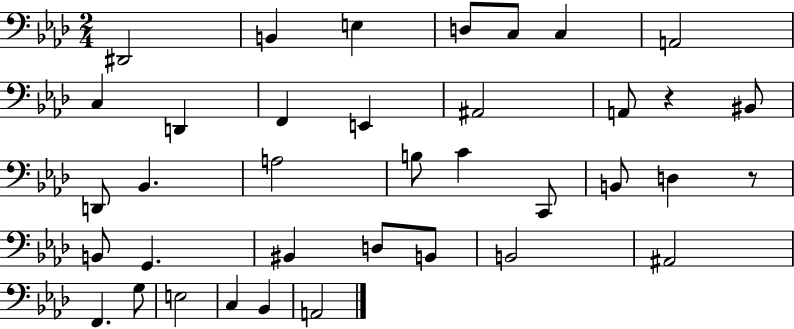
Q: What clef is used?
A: bass